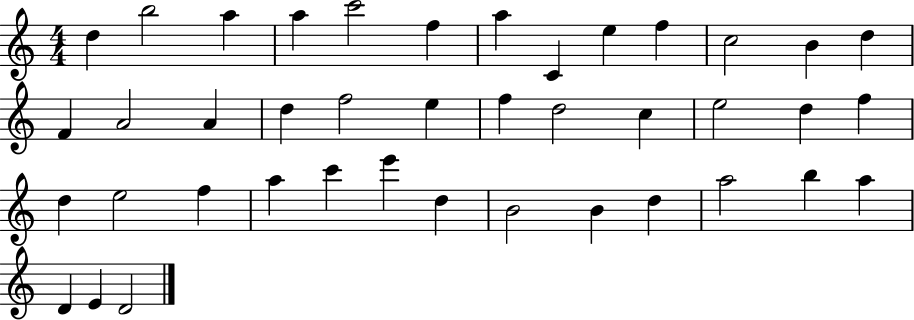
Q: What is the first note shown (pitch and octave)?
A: D5